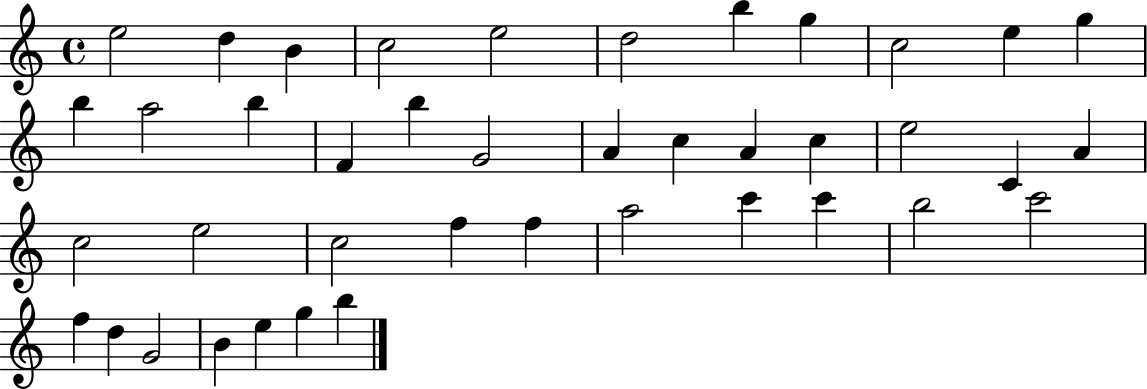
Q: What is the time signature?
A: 4/4